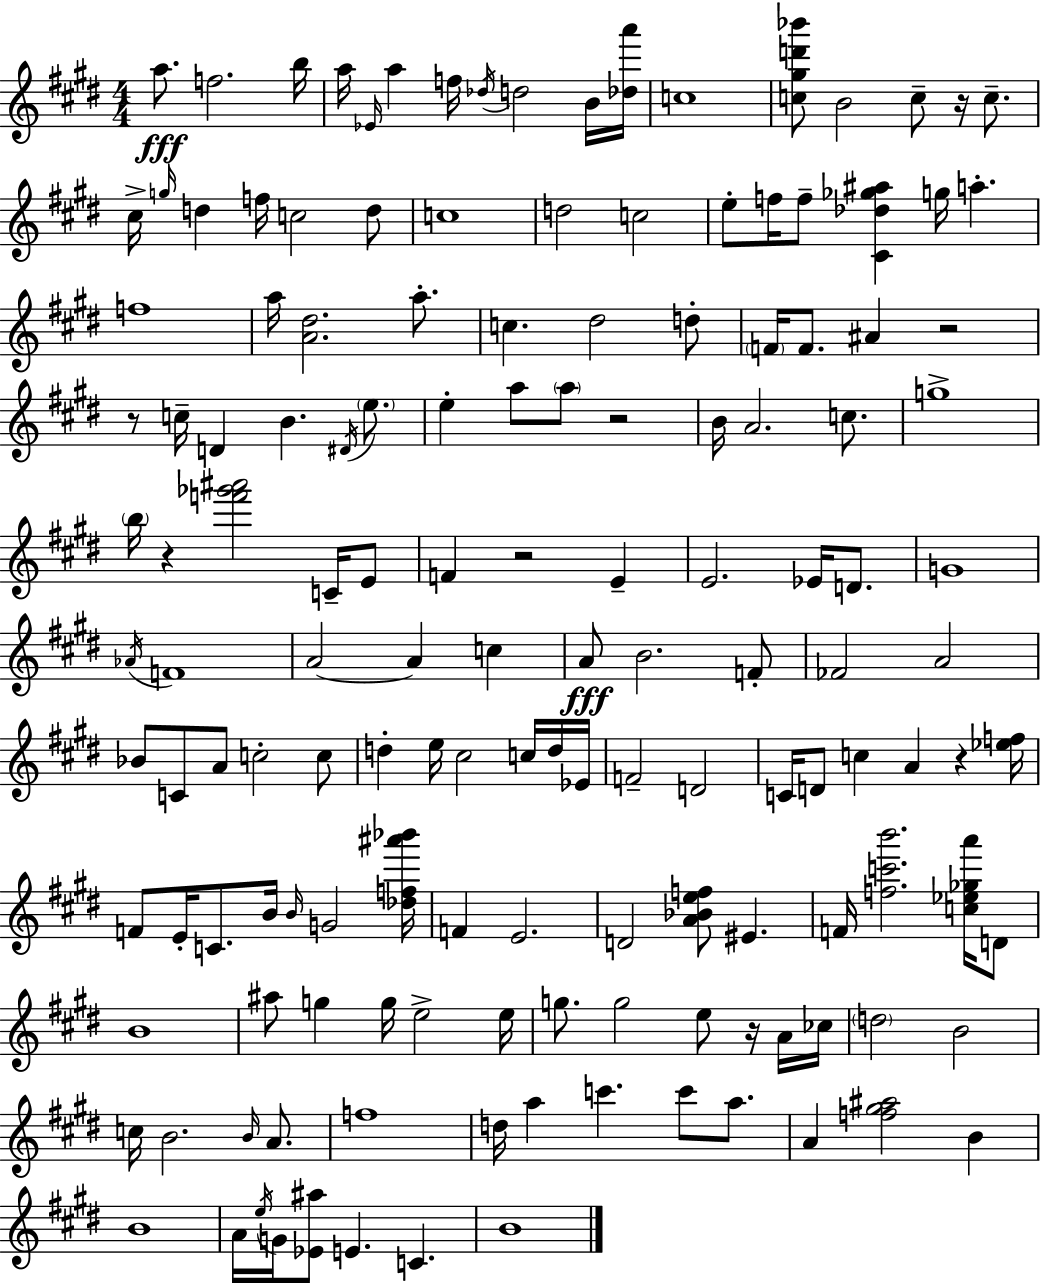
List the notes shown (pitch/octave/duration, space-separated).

A5/e. F5/h. B5/s A5/s {Eb4/s} A5/q F5/s {Db5/s} D5/h B4/s [Db5,A6]/s C5/w [C5,G#5,D6,Bb6]/e B4/h C5/e R/s C5/e. C#5/s {G5/s} D5/q F5/s C5/h D5/e C5/w D5/h C5/h E5/e F5/s F5/e [C#4,Db5,Gb5,A#5]/q G5/s A5/q. F5/w A5/s [A4,D#5]/h. A5/e. C5/q. D#5/h D5/e F4/s F4/e. A#4/q R/h R/e C5/s D4/q B4/q. {D#4/s} E5/e. E5/q A5/e A5/e R/h B4/s A4/h. C5/e. G5/w B5/s R/q [F6,Gb6,A#6]/h C4/s E4/e F4/q R/h E4/q E4/h. Eb4/s D4/e. G4/w {Ab4/s} F4/w A4/h A4/q C5/q A4/e B4/h. F4/e Fb4/h A4/h Bb4/e C4/e A4/e C5/h C5/e D5/q E5/s C#5/h C5/s D5/s Eb4/s F4/h D4/h C4/s D4/e C5/q A4/q R/q [Eb5,F5]/s F4/e E4/s C4/e. B4/s {B4/s} G4/h [Db5,F5,A#6,Bb6]/s F4/q E4/h. D4/h [A4,Bb4,E5,F5]/e E#4/q. F4/s [F5,C6,B6]/h. [C5,Eb5,Gb5,A6]/s D4/e B4/w A#5/e G5/q G5/s E5/h E5/s G5/e. G5/h E5/e R/s A4/s Cb5/s D5/h B4/h C5/s B4/h. {B4/s} A4/e. F5/w D5/s A5/q C6/q. C6/e A5/e. A4/q [F5,G#5,A#5]/h B4/q B4/w A4/s {E5/s} G4/s [Eb4,A#5]/e E4/q. C4/q. B4/w